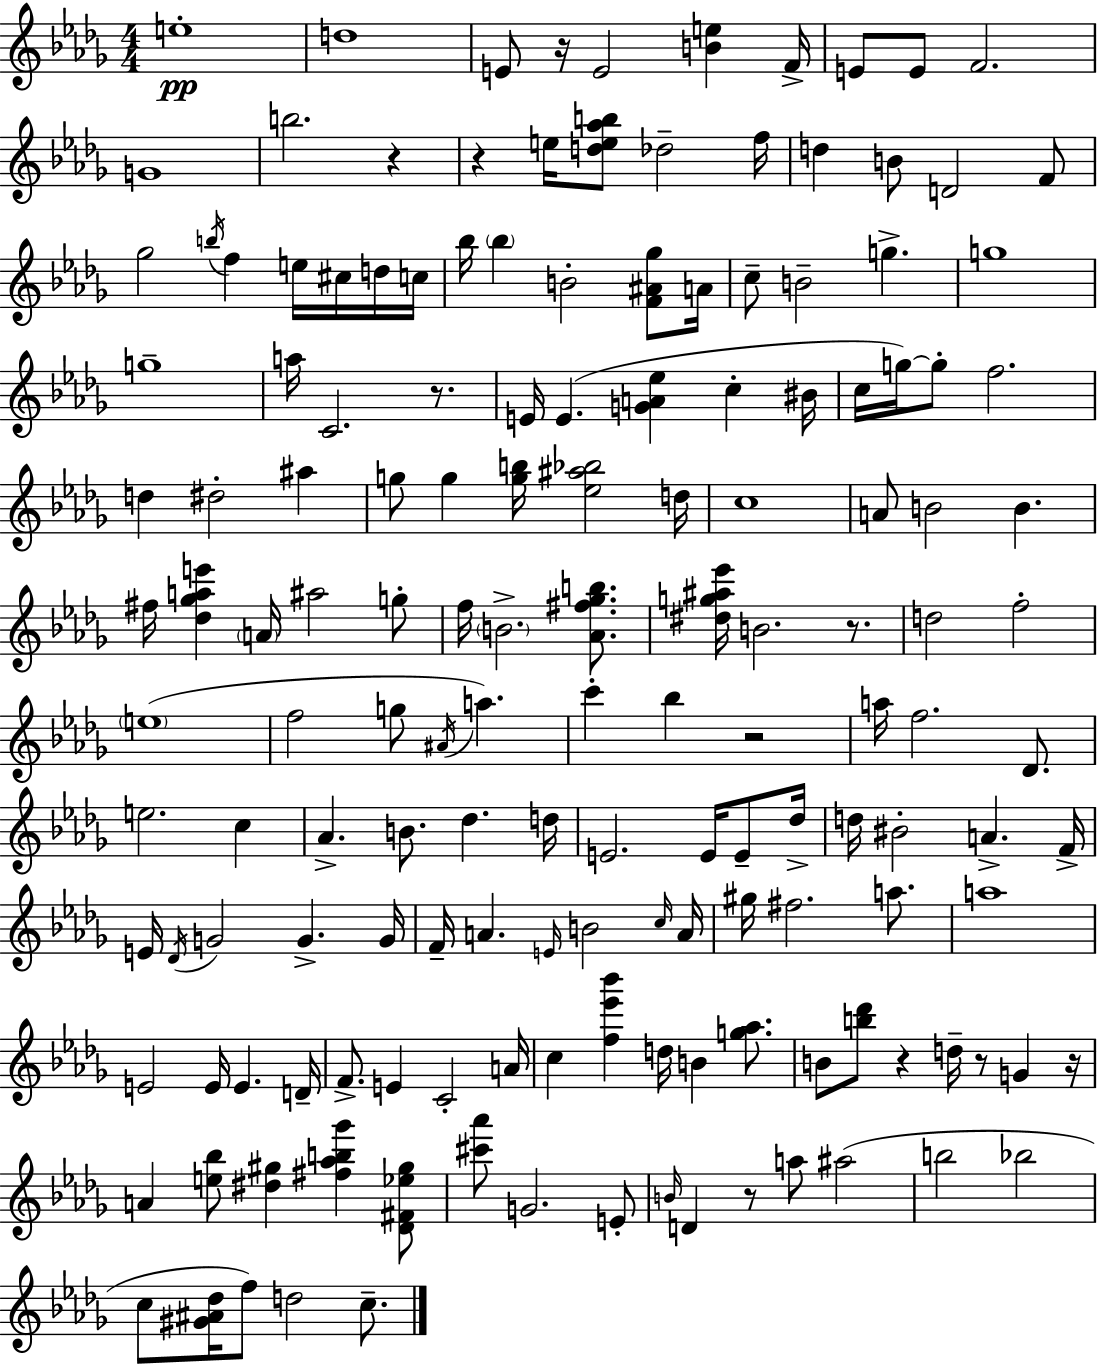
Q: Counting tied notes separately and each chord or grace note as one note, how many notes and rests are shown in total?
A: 156